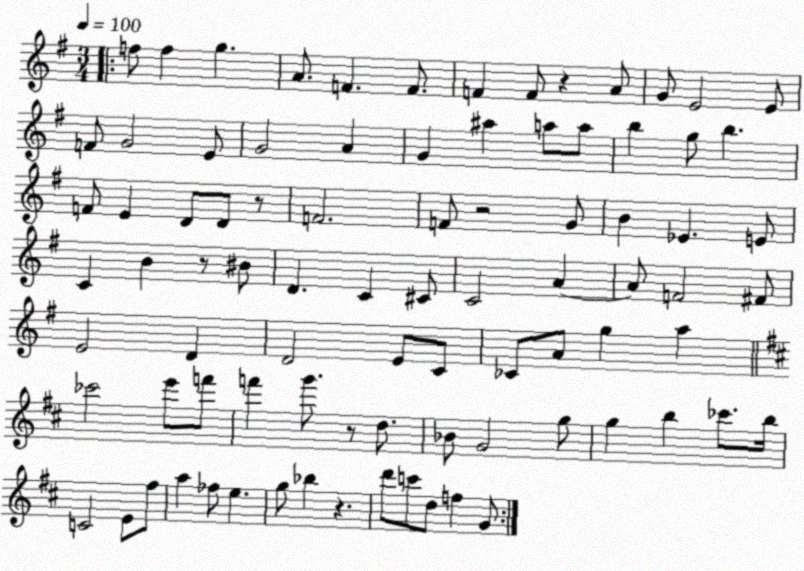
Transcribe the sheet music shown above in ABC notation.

X:1
T:
M:3/4
L:1/8
Q:1/4=100
K:G
|: =f =f2 g3 | A3/2 =F3 =F3/2 | =F2 =F z2 A | G E4 E |
=F G4 E | G4 A2 | G2 ^a2 =a =a | b2 g b3 |
=F E2 D D z | =F6 | =F z4 G | B2 _E3 =E |
C2 B2 z ^B | D3 C2 ^C | C4 A2- | A =F4 ^F |
E4 D2 | D4 E C | _C A g2 a2 ||
K:Bm
_c'4 e' =f' | =f'2 g'3/2 z d3/2 | _B G4 g | g2 b2 _c'3/2 b/2 |
=C4 E f | a2 _f e3 | g _b2 z3 | d' =c' d =f2 G :|